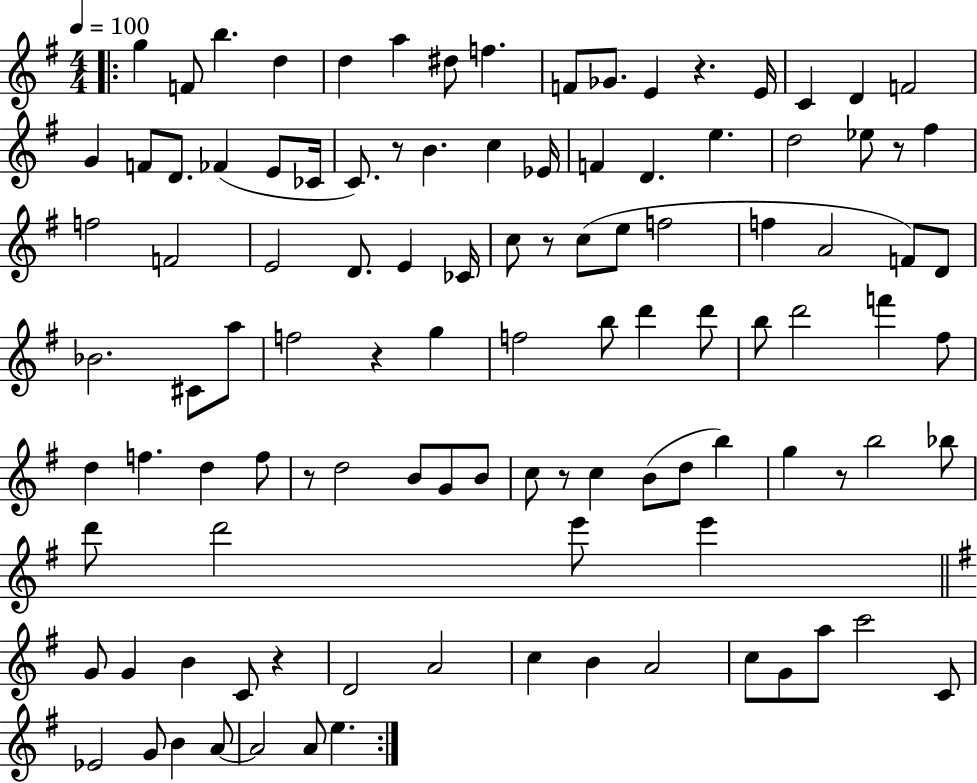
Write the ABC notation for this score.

X:1
T:
M:4/4
L:1/8
Q:1/4=100
K:G
|: g2 =F b3 d2 | d2 a2 ^d =f3 | =F _G3/2 E2 z3 E/2 | C2 D2 =F4 |
G2 =F D3/2 (_F2 E _C/2 | C3/2) z B3 c2 _E/2 | =F2 D3 e3 | d4 _e z f2 |
=f4 =F4 | E4 D3/2 E2 _C/2 | c z (c e =f4 | =f2 A4 =F) D |
_B6 ^C a | =f4 z2 g2 | =f4 b d'2 d' | b d'4 =f'2 ^f |
d2 =f3 d2 =f | z d4 B G B | c z c2 (B d b2) | g2 z b4 _b |
d' d'4 e' e'2 ||
K:G
G G2 B2 C z2 | D4 A4 | c2 B2 A4 | c G a c'4 C |
_E4 G B2 A- | A4 A e3 :|